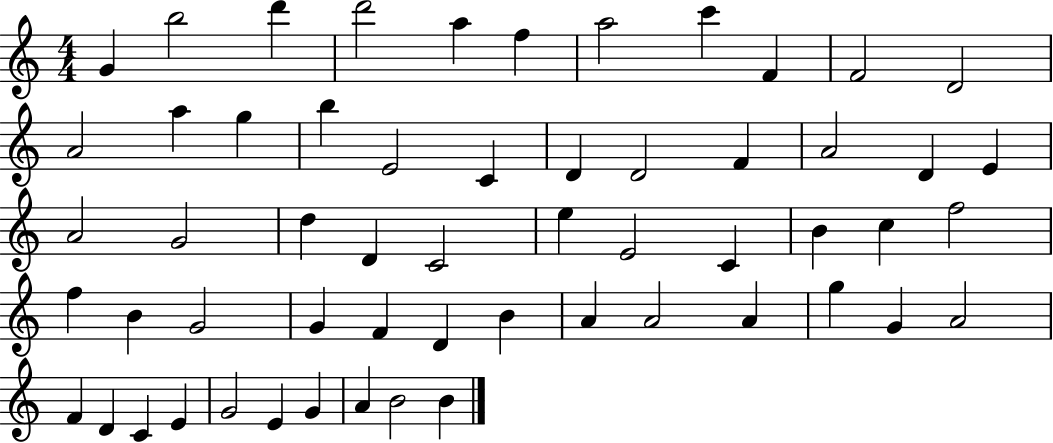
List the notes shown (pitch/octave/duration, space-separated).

G4/q B5/h D6/q D6/h A5/q F5/q A5/h C6/q F4/q F4/h D4/h A4/h A5/q G5/q B5/q E4/h C4/q D4/q D4/h F4/q A4/h D4/q E4/q A4/h G4/h D5/q D4/q C4/h E5/q E4/h C4/q B4/q C5/q F5/h F5/q B4/q G4/h G4/q F4/q D4/q B4/q A4/q A4/h A4/q G5/q G4/q A4/h F4/q D4/q C4/q E4/q G4/h E4/q G4/q A4/q B4/h B4/q